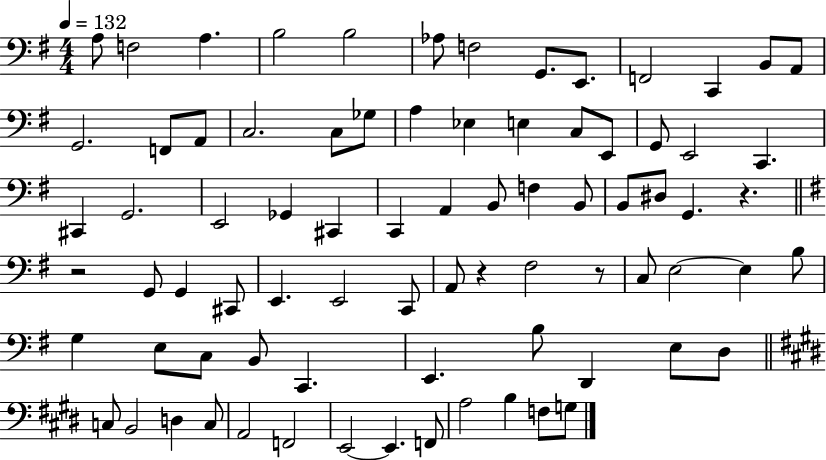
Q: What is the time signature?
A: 4/4